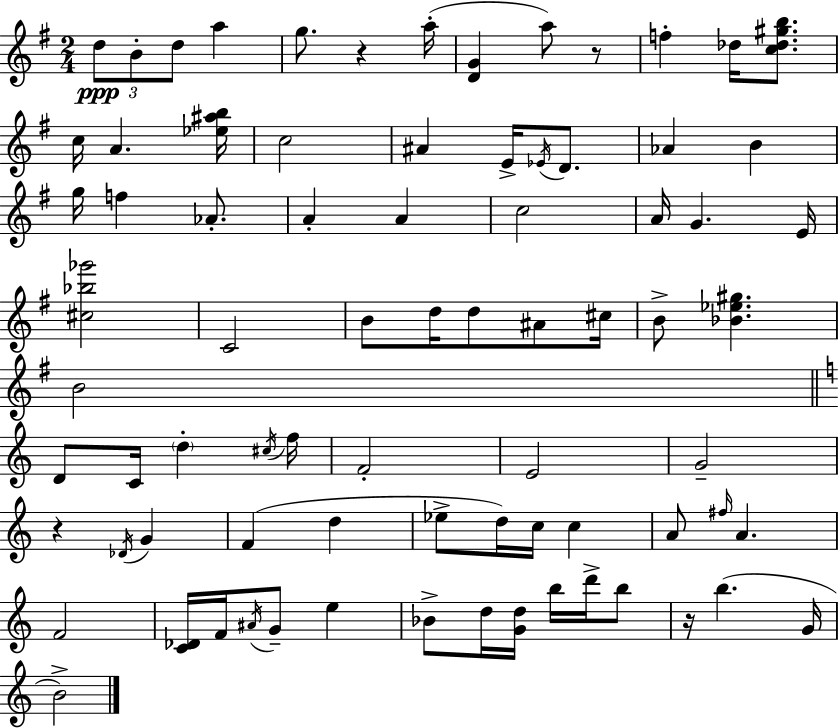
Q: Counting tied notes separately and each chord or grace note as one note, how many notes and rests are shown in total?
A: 78